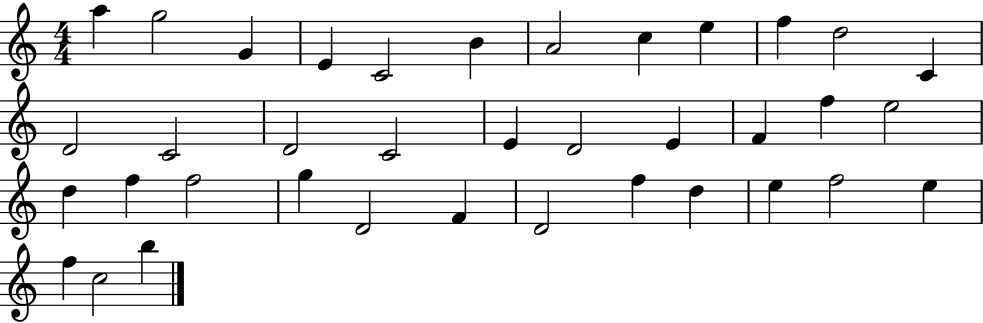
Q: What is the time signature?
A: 4/4